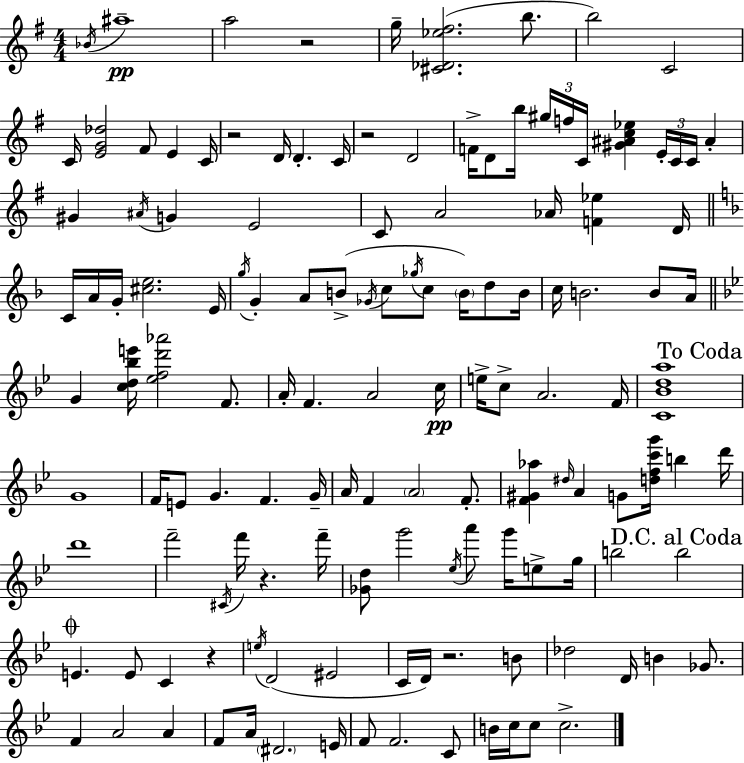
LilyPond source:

{
  \clef treble
  \numericTimeSignature
  \time 4/4
  \key e \minor
  \acciaccatura { bes'16 }\pp ais''1-- | a''2 r2 | g''16-- <cis' des' ees'' fis''>2.( b''8. | b''2) c'2 | \break c'16 <e' g' des''>2 fis'8 e'4 c'16 | r2 d'16 d'4.-. c'16 | r2 d'2 | f'16-> d'8 b''16 \tuplet 3/2 { gis''16 f''16 c'16 } <gis' ais' c'' ees''>4 \tuplet 3/2 { e'16-. c'16 c'16 } ais'4-. | \break gis'4 \acciaccatura { ais'16 } g'4 e'2 | c'8 a'2 aes'16 <f' ees''>4 d'16 | \bar "||" \break \key f \major c'16 a'16 g'16-. <cis'' e''>2. e'16 | \acciaccatura { g''16 } g'4-. a'8 b'8->( \acciaccatura { ges'16 } c''8 \acciaccatura { ges''16 } c''8 \parenthesize b'16) d''8 b'16 | c''16 b'2. b'8 a'16 | \bar "||" \break \key bes \major g'4 <c'' d'' bes'' e'''>16 <ees'' f'' d''' aes'''>2 f'8. | a'16-. f'4. a'2 c''16\pp | e''16-> c''8-> a'2. f'16 | <c' bes' d'' a''>1 | \break \once \override Score.RehearsalMark.break-visibility = #begin-of-line-invisible \once \override Score.RehearsalMark.self-alignment-X = #RIGHT \mark "To Coda" g'1 | f'16 e'8 g'4. f'4. g'16-- | a'16 f'4 \parenthesize a'2 f'8.-. | <f' gis' aes''>4 \grace { dis''16 } a'4 g'8 <d'' f'' c''' g'''>16 b''4 d'''16 | \break d'''1 | f'''2-- \acciaccatura { cis'16 } f'''16 r4. f'''16-- | <ges' d''>8 g'''2 \acciaccatura { ees''16 } a'''8 g'''16 e''8-> g''16 | b''2 b''2 | \break \once \override Score.RehearsalMark.break-visibility = #begin-of-line-invisible \once \override Score.RehearsalMark.self-alignment-X = #RIGHT \mark "D.C. al Coda" <>^\markup { \musicglyph "scripts.coda" } e'4. e'8 c'4 r4 | \acciaccatura { e''16 }( d'2 eis'2 | c'16 d'16) r2. b'8 | des''2 d'16 b'4 ges'8. | \break f'4 a'2 a'4 | f'8 a'16 \parenthesize dis'2. e'16 | f'8 f'2. c'8 | b'16 c''16 c''8 c''2.-> | \break \bar "|."
}